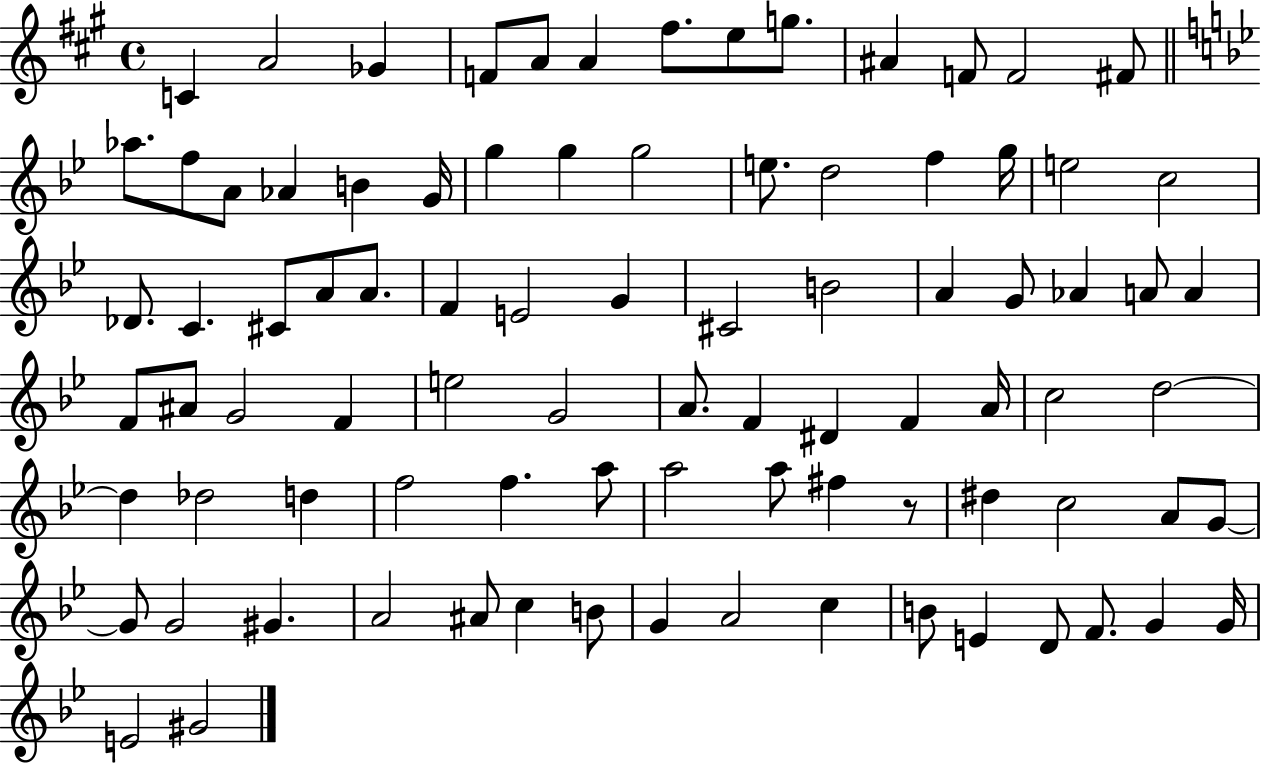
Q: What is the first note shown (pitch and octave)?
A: C4